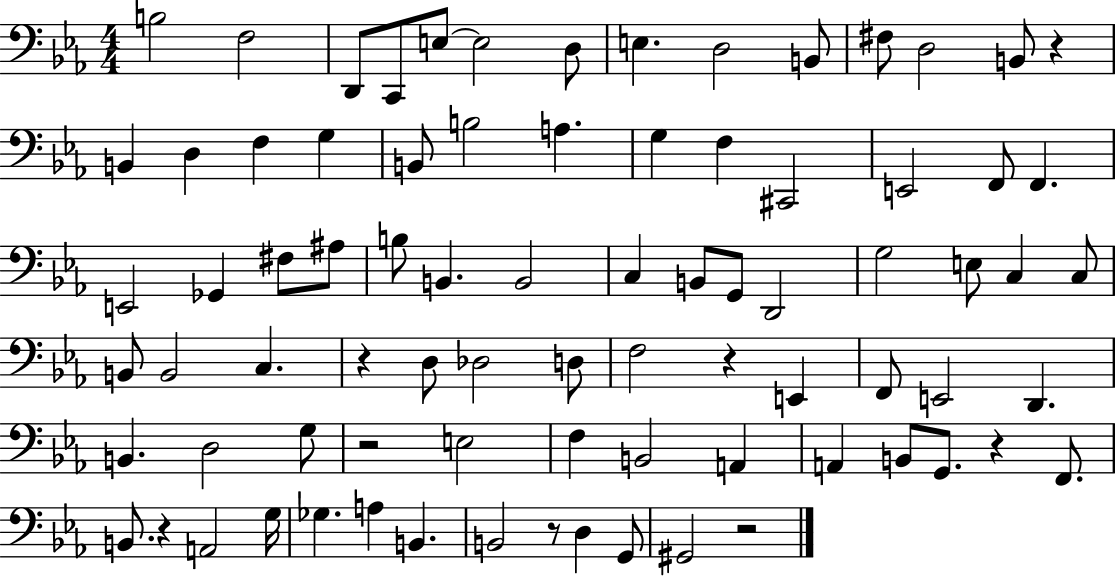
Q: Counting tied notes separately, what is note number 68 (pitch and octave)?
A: A3